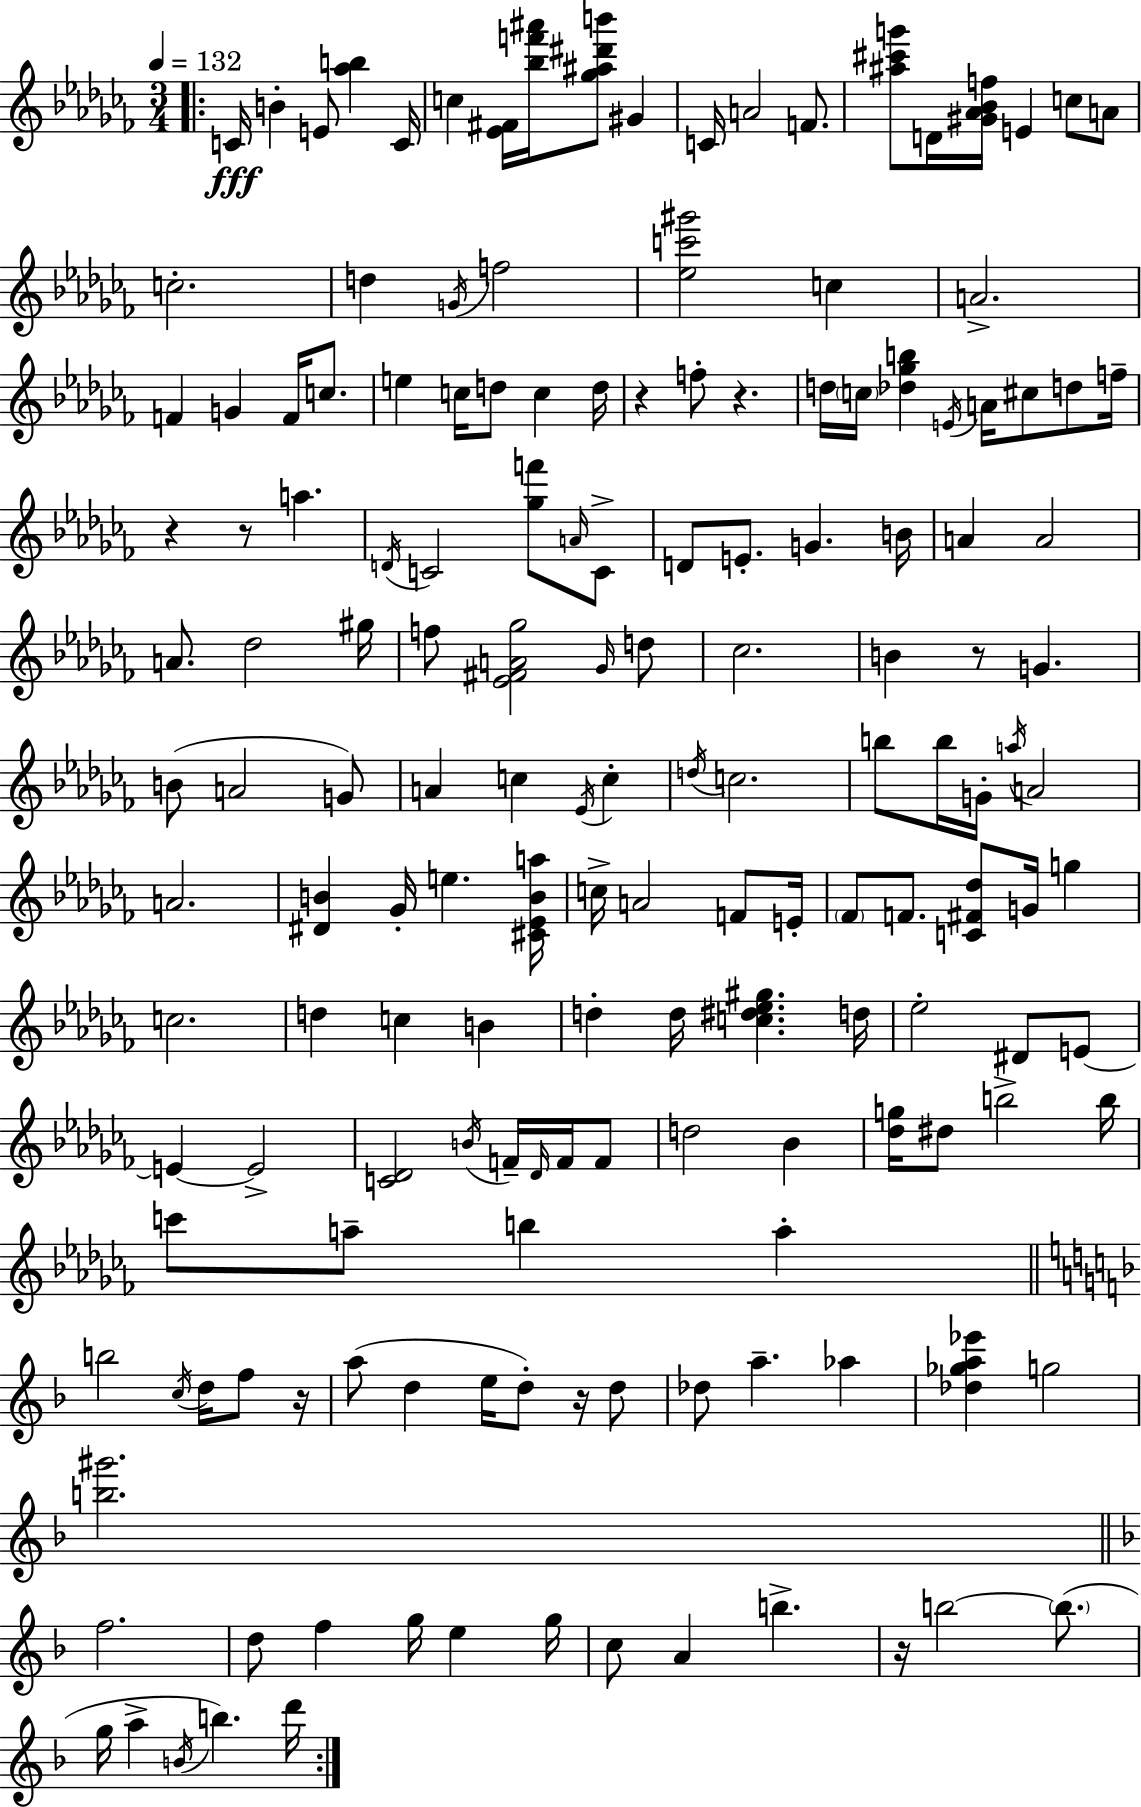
C4/s B4/q E4/e [Ab5,B5]/q C4/s C5/q [Eb4,F#4]/s [Bb5,F6,A#6]/s [Gb5,A#5,D#6,B6]/e G#4/q C4/s A4/h F4/e. [A#5,C#6,G6]/e D4/s [G#4,Ab4,Bb4,F5]/s E4/q C5/e A4/e C5/h. D5/q {G4/s} F5/h [Eb5,C6,G#6]/h C5/q A4/h. F4/q G4/q F4/s C5/e. E5/q C5/s D5/e C5/q D5/s R/q F5/e R/q. D5/s C5/s [Db5,Gb5,B5]/q {E4/s} A4/s C#5/e D5/e F5/s R/q R/e A5/q. {D4/s} C4/h [Gb5,F6]/e {A4/s} C4/e D4/e E4/e. G4/q. B4/s A4/q A4/h A4/e. Db5/h G#5/s F5/e [Eb4,F#4,A4,Gb5]/h {Gb4/s} D5/e Cb5/h. B4/q R/e G4/q. B4/e A4/h G4/e A4/q C5/q {Eb4/s} C5/q {D5/s} C5/h. B5/e B5/s G4/s {A5/s} A4/h A4/h. [D#4,B4]/q Gb4/s E5/q. [C#4,Eb4,B4,A5]/s C5/s A4/h F4/e E4/s Fb4/e F4/e. [C4,F#4,Db5]/e G4/s G5/q C5/h. D5/q C5/q B4/q D5/q D5/s [C5,D#5,Eb5,G#5]/q. D5/s Eb5/h D#4/e E4/e E4/q E4/h [C4,Db4]/h {B4/s} F4/s {Db4/s} F4/s F4/e D5/h Bb4/q [Db5,G5]/s D#5/e B5/h B5/s C6/e A5/e B5/q A5/q B5/h {C5/s} D5/s F5/e R/s A5/e D5/q E5/s D5/e R/s D5/e Db5/e A5/q. Ab5/q [Db5,Gb5,A5,Eb6]/q G5/h [B5,G#6]/h. F5/h. D5/e F5/q G5/s E5/q G5/s C5/e A4/q B5/q. R/s B5/h B5/e. G5/s A5/q {B4/s} B5/q. D6/s